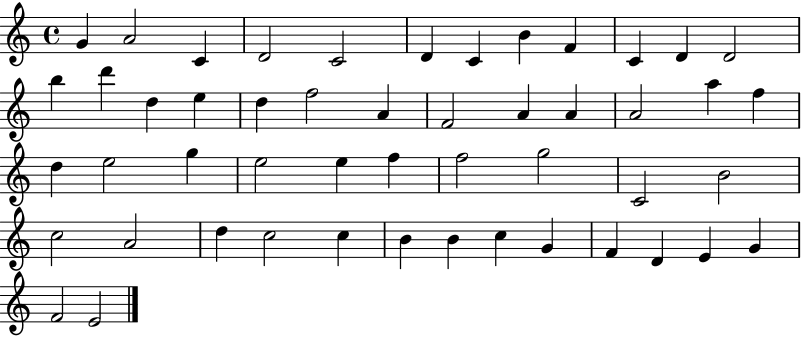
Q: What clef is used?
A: treble